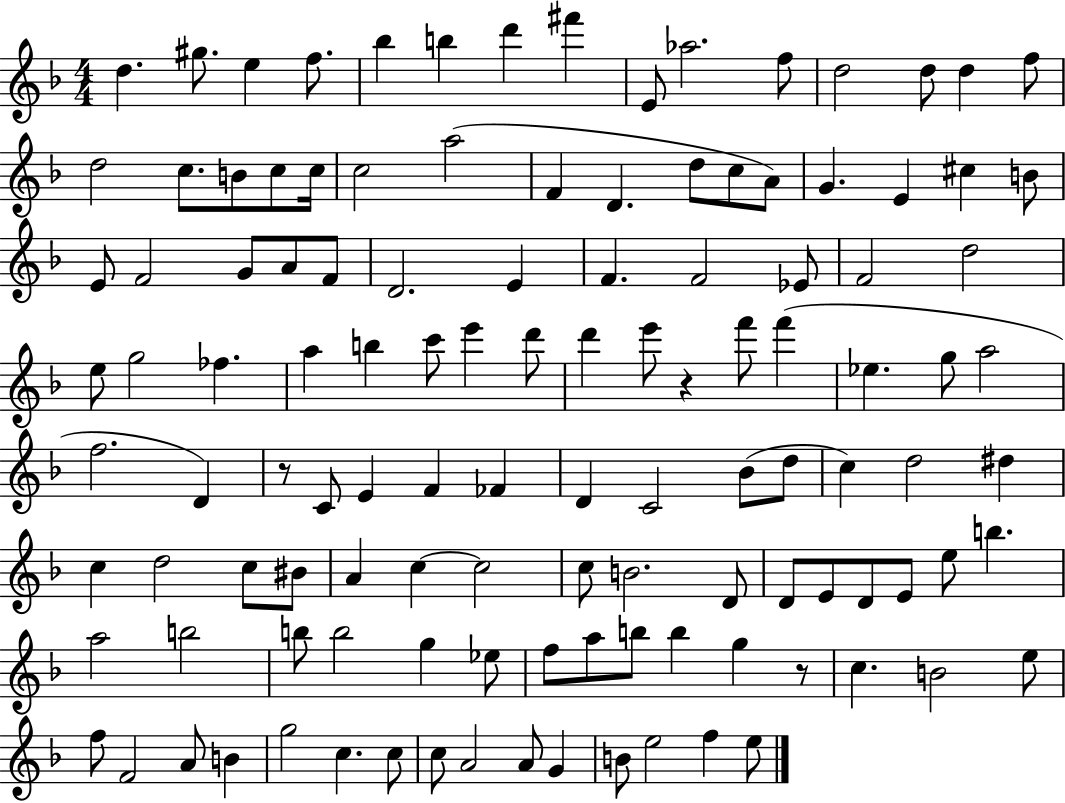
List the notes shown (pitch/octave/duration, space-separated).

D5/q. G#5/e. E5/q F5/e. Bb5/q B5/q D6/q F#6/q E4/e Ab5/h. F5/e D5/h D5/e D5/q F5/e D5/h C5/e. B4/e C5/e C5/s C5/h A5/h F4/q D4/q. D5/e C5/e A4/e G4/q. E4/q C#5/q B4/e E4/e F4/h G4/e A4/e F4/e D4/h. E4/q F4/q. F4/h Eb4/e F4/h D5/h E5/e G5/h Fb5/q. A5/q B5/q C6/e E6/q D6/e D6/q E6/e R/q F6/e F6/q Eb5/q. G5/e A5/h F5/h. D4/q R/e C4/e E4/q F4/q Fb4/q D4/q C4/h Bb4/e D5/e C5/q D5/h D#5/q C5/q D5/h C5/e B#4/e A4/q C5/q C5/h C5/e B4/h. D4/e D4/e E4/e D4/e E4/e E5/e B5/q. A5/h B5/h B5/e B5/h G5/q Eb5/e F5/e A5/e B5/e B5/q G5/q R/e C5/q. B4/h E5/e F5/e F4/h A4/e B4/q G5/h C5/q. C5/e C5/e A4/h A4/e G4/q B4/e E5/h F5/q E5/e